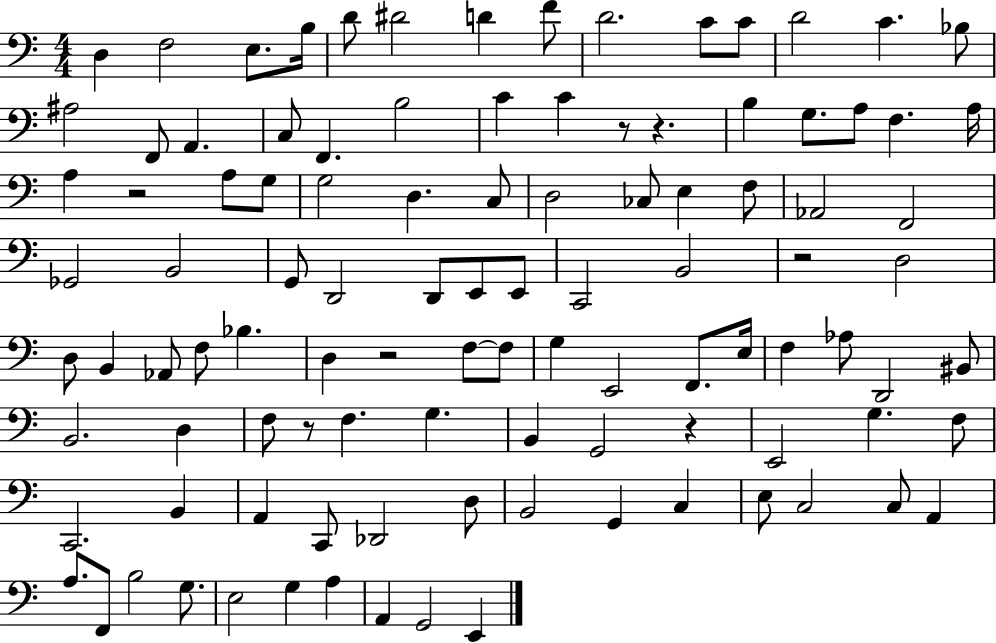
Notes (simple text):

D3/q F3/h E3/e. B3/s D4/e D#4/h D4/q F4/e D4/h. C4/e C4/e D4/h C4/q. Bb3/e A#3/h F2/e A2/q. C3/e F2/q. B3/h C4/q C4/q R/e R/q. B3/q G3/e. A3/e F3/q. A3/s A3/q R/h A3/e G3/e G3/h D3/q. C3/e D3/h Cb3/e E3/q F3/e Ab2/h F2/h Gb2/h B2/h G2/e D2/h D2/e E2/e E2/e C2/h B2/h R/h D3/h D3/e B2/q Ab2/e F3/e Bb3/q. D3/q R/h F3/e F3/e G3/q E2/h F2/e. E3/s F3/q Ab3/e D2/h B#2/e B2/h. D3/q F3/e R/e F3/q. G3/q. B2/q G2/h R/q E2/h G3/q. F3/e C2/h. B2/q A2/q C2/e Db2/h D3/e B2/h G2/q C3/q E3/e C3/h C3/e A2/q A3/e. F2/e B3/h G3/e. E3/h G3/q A3/q A2/q G2/h E2/q